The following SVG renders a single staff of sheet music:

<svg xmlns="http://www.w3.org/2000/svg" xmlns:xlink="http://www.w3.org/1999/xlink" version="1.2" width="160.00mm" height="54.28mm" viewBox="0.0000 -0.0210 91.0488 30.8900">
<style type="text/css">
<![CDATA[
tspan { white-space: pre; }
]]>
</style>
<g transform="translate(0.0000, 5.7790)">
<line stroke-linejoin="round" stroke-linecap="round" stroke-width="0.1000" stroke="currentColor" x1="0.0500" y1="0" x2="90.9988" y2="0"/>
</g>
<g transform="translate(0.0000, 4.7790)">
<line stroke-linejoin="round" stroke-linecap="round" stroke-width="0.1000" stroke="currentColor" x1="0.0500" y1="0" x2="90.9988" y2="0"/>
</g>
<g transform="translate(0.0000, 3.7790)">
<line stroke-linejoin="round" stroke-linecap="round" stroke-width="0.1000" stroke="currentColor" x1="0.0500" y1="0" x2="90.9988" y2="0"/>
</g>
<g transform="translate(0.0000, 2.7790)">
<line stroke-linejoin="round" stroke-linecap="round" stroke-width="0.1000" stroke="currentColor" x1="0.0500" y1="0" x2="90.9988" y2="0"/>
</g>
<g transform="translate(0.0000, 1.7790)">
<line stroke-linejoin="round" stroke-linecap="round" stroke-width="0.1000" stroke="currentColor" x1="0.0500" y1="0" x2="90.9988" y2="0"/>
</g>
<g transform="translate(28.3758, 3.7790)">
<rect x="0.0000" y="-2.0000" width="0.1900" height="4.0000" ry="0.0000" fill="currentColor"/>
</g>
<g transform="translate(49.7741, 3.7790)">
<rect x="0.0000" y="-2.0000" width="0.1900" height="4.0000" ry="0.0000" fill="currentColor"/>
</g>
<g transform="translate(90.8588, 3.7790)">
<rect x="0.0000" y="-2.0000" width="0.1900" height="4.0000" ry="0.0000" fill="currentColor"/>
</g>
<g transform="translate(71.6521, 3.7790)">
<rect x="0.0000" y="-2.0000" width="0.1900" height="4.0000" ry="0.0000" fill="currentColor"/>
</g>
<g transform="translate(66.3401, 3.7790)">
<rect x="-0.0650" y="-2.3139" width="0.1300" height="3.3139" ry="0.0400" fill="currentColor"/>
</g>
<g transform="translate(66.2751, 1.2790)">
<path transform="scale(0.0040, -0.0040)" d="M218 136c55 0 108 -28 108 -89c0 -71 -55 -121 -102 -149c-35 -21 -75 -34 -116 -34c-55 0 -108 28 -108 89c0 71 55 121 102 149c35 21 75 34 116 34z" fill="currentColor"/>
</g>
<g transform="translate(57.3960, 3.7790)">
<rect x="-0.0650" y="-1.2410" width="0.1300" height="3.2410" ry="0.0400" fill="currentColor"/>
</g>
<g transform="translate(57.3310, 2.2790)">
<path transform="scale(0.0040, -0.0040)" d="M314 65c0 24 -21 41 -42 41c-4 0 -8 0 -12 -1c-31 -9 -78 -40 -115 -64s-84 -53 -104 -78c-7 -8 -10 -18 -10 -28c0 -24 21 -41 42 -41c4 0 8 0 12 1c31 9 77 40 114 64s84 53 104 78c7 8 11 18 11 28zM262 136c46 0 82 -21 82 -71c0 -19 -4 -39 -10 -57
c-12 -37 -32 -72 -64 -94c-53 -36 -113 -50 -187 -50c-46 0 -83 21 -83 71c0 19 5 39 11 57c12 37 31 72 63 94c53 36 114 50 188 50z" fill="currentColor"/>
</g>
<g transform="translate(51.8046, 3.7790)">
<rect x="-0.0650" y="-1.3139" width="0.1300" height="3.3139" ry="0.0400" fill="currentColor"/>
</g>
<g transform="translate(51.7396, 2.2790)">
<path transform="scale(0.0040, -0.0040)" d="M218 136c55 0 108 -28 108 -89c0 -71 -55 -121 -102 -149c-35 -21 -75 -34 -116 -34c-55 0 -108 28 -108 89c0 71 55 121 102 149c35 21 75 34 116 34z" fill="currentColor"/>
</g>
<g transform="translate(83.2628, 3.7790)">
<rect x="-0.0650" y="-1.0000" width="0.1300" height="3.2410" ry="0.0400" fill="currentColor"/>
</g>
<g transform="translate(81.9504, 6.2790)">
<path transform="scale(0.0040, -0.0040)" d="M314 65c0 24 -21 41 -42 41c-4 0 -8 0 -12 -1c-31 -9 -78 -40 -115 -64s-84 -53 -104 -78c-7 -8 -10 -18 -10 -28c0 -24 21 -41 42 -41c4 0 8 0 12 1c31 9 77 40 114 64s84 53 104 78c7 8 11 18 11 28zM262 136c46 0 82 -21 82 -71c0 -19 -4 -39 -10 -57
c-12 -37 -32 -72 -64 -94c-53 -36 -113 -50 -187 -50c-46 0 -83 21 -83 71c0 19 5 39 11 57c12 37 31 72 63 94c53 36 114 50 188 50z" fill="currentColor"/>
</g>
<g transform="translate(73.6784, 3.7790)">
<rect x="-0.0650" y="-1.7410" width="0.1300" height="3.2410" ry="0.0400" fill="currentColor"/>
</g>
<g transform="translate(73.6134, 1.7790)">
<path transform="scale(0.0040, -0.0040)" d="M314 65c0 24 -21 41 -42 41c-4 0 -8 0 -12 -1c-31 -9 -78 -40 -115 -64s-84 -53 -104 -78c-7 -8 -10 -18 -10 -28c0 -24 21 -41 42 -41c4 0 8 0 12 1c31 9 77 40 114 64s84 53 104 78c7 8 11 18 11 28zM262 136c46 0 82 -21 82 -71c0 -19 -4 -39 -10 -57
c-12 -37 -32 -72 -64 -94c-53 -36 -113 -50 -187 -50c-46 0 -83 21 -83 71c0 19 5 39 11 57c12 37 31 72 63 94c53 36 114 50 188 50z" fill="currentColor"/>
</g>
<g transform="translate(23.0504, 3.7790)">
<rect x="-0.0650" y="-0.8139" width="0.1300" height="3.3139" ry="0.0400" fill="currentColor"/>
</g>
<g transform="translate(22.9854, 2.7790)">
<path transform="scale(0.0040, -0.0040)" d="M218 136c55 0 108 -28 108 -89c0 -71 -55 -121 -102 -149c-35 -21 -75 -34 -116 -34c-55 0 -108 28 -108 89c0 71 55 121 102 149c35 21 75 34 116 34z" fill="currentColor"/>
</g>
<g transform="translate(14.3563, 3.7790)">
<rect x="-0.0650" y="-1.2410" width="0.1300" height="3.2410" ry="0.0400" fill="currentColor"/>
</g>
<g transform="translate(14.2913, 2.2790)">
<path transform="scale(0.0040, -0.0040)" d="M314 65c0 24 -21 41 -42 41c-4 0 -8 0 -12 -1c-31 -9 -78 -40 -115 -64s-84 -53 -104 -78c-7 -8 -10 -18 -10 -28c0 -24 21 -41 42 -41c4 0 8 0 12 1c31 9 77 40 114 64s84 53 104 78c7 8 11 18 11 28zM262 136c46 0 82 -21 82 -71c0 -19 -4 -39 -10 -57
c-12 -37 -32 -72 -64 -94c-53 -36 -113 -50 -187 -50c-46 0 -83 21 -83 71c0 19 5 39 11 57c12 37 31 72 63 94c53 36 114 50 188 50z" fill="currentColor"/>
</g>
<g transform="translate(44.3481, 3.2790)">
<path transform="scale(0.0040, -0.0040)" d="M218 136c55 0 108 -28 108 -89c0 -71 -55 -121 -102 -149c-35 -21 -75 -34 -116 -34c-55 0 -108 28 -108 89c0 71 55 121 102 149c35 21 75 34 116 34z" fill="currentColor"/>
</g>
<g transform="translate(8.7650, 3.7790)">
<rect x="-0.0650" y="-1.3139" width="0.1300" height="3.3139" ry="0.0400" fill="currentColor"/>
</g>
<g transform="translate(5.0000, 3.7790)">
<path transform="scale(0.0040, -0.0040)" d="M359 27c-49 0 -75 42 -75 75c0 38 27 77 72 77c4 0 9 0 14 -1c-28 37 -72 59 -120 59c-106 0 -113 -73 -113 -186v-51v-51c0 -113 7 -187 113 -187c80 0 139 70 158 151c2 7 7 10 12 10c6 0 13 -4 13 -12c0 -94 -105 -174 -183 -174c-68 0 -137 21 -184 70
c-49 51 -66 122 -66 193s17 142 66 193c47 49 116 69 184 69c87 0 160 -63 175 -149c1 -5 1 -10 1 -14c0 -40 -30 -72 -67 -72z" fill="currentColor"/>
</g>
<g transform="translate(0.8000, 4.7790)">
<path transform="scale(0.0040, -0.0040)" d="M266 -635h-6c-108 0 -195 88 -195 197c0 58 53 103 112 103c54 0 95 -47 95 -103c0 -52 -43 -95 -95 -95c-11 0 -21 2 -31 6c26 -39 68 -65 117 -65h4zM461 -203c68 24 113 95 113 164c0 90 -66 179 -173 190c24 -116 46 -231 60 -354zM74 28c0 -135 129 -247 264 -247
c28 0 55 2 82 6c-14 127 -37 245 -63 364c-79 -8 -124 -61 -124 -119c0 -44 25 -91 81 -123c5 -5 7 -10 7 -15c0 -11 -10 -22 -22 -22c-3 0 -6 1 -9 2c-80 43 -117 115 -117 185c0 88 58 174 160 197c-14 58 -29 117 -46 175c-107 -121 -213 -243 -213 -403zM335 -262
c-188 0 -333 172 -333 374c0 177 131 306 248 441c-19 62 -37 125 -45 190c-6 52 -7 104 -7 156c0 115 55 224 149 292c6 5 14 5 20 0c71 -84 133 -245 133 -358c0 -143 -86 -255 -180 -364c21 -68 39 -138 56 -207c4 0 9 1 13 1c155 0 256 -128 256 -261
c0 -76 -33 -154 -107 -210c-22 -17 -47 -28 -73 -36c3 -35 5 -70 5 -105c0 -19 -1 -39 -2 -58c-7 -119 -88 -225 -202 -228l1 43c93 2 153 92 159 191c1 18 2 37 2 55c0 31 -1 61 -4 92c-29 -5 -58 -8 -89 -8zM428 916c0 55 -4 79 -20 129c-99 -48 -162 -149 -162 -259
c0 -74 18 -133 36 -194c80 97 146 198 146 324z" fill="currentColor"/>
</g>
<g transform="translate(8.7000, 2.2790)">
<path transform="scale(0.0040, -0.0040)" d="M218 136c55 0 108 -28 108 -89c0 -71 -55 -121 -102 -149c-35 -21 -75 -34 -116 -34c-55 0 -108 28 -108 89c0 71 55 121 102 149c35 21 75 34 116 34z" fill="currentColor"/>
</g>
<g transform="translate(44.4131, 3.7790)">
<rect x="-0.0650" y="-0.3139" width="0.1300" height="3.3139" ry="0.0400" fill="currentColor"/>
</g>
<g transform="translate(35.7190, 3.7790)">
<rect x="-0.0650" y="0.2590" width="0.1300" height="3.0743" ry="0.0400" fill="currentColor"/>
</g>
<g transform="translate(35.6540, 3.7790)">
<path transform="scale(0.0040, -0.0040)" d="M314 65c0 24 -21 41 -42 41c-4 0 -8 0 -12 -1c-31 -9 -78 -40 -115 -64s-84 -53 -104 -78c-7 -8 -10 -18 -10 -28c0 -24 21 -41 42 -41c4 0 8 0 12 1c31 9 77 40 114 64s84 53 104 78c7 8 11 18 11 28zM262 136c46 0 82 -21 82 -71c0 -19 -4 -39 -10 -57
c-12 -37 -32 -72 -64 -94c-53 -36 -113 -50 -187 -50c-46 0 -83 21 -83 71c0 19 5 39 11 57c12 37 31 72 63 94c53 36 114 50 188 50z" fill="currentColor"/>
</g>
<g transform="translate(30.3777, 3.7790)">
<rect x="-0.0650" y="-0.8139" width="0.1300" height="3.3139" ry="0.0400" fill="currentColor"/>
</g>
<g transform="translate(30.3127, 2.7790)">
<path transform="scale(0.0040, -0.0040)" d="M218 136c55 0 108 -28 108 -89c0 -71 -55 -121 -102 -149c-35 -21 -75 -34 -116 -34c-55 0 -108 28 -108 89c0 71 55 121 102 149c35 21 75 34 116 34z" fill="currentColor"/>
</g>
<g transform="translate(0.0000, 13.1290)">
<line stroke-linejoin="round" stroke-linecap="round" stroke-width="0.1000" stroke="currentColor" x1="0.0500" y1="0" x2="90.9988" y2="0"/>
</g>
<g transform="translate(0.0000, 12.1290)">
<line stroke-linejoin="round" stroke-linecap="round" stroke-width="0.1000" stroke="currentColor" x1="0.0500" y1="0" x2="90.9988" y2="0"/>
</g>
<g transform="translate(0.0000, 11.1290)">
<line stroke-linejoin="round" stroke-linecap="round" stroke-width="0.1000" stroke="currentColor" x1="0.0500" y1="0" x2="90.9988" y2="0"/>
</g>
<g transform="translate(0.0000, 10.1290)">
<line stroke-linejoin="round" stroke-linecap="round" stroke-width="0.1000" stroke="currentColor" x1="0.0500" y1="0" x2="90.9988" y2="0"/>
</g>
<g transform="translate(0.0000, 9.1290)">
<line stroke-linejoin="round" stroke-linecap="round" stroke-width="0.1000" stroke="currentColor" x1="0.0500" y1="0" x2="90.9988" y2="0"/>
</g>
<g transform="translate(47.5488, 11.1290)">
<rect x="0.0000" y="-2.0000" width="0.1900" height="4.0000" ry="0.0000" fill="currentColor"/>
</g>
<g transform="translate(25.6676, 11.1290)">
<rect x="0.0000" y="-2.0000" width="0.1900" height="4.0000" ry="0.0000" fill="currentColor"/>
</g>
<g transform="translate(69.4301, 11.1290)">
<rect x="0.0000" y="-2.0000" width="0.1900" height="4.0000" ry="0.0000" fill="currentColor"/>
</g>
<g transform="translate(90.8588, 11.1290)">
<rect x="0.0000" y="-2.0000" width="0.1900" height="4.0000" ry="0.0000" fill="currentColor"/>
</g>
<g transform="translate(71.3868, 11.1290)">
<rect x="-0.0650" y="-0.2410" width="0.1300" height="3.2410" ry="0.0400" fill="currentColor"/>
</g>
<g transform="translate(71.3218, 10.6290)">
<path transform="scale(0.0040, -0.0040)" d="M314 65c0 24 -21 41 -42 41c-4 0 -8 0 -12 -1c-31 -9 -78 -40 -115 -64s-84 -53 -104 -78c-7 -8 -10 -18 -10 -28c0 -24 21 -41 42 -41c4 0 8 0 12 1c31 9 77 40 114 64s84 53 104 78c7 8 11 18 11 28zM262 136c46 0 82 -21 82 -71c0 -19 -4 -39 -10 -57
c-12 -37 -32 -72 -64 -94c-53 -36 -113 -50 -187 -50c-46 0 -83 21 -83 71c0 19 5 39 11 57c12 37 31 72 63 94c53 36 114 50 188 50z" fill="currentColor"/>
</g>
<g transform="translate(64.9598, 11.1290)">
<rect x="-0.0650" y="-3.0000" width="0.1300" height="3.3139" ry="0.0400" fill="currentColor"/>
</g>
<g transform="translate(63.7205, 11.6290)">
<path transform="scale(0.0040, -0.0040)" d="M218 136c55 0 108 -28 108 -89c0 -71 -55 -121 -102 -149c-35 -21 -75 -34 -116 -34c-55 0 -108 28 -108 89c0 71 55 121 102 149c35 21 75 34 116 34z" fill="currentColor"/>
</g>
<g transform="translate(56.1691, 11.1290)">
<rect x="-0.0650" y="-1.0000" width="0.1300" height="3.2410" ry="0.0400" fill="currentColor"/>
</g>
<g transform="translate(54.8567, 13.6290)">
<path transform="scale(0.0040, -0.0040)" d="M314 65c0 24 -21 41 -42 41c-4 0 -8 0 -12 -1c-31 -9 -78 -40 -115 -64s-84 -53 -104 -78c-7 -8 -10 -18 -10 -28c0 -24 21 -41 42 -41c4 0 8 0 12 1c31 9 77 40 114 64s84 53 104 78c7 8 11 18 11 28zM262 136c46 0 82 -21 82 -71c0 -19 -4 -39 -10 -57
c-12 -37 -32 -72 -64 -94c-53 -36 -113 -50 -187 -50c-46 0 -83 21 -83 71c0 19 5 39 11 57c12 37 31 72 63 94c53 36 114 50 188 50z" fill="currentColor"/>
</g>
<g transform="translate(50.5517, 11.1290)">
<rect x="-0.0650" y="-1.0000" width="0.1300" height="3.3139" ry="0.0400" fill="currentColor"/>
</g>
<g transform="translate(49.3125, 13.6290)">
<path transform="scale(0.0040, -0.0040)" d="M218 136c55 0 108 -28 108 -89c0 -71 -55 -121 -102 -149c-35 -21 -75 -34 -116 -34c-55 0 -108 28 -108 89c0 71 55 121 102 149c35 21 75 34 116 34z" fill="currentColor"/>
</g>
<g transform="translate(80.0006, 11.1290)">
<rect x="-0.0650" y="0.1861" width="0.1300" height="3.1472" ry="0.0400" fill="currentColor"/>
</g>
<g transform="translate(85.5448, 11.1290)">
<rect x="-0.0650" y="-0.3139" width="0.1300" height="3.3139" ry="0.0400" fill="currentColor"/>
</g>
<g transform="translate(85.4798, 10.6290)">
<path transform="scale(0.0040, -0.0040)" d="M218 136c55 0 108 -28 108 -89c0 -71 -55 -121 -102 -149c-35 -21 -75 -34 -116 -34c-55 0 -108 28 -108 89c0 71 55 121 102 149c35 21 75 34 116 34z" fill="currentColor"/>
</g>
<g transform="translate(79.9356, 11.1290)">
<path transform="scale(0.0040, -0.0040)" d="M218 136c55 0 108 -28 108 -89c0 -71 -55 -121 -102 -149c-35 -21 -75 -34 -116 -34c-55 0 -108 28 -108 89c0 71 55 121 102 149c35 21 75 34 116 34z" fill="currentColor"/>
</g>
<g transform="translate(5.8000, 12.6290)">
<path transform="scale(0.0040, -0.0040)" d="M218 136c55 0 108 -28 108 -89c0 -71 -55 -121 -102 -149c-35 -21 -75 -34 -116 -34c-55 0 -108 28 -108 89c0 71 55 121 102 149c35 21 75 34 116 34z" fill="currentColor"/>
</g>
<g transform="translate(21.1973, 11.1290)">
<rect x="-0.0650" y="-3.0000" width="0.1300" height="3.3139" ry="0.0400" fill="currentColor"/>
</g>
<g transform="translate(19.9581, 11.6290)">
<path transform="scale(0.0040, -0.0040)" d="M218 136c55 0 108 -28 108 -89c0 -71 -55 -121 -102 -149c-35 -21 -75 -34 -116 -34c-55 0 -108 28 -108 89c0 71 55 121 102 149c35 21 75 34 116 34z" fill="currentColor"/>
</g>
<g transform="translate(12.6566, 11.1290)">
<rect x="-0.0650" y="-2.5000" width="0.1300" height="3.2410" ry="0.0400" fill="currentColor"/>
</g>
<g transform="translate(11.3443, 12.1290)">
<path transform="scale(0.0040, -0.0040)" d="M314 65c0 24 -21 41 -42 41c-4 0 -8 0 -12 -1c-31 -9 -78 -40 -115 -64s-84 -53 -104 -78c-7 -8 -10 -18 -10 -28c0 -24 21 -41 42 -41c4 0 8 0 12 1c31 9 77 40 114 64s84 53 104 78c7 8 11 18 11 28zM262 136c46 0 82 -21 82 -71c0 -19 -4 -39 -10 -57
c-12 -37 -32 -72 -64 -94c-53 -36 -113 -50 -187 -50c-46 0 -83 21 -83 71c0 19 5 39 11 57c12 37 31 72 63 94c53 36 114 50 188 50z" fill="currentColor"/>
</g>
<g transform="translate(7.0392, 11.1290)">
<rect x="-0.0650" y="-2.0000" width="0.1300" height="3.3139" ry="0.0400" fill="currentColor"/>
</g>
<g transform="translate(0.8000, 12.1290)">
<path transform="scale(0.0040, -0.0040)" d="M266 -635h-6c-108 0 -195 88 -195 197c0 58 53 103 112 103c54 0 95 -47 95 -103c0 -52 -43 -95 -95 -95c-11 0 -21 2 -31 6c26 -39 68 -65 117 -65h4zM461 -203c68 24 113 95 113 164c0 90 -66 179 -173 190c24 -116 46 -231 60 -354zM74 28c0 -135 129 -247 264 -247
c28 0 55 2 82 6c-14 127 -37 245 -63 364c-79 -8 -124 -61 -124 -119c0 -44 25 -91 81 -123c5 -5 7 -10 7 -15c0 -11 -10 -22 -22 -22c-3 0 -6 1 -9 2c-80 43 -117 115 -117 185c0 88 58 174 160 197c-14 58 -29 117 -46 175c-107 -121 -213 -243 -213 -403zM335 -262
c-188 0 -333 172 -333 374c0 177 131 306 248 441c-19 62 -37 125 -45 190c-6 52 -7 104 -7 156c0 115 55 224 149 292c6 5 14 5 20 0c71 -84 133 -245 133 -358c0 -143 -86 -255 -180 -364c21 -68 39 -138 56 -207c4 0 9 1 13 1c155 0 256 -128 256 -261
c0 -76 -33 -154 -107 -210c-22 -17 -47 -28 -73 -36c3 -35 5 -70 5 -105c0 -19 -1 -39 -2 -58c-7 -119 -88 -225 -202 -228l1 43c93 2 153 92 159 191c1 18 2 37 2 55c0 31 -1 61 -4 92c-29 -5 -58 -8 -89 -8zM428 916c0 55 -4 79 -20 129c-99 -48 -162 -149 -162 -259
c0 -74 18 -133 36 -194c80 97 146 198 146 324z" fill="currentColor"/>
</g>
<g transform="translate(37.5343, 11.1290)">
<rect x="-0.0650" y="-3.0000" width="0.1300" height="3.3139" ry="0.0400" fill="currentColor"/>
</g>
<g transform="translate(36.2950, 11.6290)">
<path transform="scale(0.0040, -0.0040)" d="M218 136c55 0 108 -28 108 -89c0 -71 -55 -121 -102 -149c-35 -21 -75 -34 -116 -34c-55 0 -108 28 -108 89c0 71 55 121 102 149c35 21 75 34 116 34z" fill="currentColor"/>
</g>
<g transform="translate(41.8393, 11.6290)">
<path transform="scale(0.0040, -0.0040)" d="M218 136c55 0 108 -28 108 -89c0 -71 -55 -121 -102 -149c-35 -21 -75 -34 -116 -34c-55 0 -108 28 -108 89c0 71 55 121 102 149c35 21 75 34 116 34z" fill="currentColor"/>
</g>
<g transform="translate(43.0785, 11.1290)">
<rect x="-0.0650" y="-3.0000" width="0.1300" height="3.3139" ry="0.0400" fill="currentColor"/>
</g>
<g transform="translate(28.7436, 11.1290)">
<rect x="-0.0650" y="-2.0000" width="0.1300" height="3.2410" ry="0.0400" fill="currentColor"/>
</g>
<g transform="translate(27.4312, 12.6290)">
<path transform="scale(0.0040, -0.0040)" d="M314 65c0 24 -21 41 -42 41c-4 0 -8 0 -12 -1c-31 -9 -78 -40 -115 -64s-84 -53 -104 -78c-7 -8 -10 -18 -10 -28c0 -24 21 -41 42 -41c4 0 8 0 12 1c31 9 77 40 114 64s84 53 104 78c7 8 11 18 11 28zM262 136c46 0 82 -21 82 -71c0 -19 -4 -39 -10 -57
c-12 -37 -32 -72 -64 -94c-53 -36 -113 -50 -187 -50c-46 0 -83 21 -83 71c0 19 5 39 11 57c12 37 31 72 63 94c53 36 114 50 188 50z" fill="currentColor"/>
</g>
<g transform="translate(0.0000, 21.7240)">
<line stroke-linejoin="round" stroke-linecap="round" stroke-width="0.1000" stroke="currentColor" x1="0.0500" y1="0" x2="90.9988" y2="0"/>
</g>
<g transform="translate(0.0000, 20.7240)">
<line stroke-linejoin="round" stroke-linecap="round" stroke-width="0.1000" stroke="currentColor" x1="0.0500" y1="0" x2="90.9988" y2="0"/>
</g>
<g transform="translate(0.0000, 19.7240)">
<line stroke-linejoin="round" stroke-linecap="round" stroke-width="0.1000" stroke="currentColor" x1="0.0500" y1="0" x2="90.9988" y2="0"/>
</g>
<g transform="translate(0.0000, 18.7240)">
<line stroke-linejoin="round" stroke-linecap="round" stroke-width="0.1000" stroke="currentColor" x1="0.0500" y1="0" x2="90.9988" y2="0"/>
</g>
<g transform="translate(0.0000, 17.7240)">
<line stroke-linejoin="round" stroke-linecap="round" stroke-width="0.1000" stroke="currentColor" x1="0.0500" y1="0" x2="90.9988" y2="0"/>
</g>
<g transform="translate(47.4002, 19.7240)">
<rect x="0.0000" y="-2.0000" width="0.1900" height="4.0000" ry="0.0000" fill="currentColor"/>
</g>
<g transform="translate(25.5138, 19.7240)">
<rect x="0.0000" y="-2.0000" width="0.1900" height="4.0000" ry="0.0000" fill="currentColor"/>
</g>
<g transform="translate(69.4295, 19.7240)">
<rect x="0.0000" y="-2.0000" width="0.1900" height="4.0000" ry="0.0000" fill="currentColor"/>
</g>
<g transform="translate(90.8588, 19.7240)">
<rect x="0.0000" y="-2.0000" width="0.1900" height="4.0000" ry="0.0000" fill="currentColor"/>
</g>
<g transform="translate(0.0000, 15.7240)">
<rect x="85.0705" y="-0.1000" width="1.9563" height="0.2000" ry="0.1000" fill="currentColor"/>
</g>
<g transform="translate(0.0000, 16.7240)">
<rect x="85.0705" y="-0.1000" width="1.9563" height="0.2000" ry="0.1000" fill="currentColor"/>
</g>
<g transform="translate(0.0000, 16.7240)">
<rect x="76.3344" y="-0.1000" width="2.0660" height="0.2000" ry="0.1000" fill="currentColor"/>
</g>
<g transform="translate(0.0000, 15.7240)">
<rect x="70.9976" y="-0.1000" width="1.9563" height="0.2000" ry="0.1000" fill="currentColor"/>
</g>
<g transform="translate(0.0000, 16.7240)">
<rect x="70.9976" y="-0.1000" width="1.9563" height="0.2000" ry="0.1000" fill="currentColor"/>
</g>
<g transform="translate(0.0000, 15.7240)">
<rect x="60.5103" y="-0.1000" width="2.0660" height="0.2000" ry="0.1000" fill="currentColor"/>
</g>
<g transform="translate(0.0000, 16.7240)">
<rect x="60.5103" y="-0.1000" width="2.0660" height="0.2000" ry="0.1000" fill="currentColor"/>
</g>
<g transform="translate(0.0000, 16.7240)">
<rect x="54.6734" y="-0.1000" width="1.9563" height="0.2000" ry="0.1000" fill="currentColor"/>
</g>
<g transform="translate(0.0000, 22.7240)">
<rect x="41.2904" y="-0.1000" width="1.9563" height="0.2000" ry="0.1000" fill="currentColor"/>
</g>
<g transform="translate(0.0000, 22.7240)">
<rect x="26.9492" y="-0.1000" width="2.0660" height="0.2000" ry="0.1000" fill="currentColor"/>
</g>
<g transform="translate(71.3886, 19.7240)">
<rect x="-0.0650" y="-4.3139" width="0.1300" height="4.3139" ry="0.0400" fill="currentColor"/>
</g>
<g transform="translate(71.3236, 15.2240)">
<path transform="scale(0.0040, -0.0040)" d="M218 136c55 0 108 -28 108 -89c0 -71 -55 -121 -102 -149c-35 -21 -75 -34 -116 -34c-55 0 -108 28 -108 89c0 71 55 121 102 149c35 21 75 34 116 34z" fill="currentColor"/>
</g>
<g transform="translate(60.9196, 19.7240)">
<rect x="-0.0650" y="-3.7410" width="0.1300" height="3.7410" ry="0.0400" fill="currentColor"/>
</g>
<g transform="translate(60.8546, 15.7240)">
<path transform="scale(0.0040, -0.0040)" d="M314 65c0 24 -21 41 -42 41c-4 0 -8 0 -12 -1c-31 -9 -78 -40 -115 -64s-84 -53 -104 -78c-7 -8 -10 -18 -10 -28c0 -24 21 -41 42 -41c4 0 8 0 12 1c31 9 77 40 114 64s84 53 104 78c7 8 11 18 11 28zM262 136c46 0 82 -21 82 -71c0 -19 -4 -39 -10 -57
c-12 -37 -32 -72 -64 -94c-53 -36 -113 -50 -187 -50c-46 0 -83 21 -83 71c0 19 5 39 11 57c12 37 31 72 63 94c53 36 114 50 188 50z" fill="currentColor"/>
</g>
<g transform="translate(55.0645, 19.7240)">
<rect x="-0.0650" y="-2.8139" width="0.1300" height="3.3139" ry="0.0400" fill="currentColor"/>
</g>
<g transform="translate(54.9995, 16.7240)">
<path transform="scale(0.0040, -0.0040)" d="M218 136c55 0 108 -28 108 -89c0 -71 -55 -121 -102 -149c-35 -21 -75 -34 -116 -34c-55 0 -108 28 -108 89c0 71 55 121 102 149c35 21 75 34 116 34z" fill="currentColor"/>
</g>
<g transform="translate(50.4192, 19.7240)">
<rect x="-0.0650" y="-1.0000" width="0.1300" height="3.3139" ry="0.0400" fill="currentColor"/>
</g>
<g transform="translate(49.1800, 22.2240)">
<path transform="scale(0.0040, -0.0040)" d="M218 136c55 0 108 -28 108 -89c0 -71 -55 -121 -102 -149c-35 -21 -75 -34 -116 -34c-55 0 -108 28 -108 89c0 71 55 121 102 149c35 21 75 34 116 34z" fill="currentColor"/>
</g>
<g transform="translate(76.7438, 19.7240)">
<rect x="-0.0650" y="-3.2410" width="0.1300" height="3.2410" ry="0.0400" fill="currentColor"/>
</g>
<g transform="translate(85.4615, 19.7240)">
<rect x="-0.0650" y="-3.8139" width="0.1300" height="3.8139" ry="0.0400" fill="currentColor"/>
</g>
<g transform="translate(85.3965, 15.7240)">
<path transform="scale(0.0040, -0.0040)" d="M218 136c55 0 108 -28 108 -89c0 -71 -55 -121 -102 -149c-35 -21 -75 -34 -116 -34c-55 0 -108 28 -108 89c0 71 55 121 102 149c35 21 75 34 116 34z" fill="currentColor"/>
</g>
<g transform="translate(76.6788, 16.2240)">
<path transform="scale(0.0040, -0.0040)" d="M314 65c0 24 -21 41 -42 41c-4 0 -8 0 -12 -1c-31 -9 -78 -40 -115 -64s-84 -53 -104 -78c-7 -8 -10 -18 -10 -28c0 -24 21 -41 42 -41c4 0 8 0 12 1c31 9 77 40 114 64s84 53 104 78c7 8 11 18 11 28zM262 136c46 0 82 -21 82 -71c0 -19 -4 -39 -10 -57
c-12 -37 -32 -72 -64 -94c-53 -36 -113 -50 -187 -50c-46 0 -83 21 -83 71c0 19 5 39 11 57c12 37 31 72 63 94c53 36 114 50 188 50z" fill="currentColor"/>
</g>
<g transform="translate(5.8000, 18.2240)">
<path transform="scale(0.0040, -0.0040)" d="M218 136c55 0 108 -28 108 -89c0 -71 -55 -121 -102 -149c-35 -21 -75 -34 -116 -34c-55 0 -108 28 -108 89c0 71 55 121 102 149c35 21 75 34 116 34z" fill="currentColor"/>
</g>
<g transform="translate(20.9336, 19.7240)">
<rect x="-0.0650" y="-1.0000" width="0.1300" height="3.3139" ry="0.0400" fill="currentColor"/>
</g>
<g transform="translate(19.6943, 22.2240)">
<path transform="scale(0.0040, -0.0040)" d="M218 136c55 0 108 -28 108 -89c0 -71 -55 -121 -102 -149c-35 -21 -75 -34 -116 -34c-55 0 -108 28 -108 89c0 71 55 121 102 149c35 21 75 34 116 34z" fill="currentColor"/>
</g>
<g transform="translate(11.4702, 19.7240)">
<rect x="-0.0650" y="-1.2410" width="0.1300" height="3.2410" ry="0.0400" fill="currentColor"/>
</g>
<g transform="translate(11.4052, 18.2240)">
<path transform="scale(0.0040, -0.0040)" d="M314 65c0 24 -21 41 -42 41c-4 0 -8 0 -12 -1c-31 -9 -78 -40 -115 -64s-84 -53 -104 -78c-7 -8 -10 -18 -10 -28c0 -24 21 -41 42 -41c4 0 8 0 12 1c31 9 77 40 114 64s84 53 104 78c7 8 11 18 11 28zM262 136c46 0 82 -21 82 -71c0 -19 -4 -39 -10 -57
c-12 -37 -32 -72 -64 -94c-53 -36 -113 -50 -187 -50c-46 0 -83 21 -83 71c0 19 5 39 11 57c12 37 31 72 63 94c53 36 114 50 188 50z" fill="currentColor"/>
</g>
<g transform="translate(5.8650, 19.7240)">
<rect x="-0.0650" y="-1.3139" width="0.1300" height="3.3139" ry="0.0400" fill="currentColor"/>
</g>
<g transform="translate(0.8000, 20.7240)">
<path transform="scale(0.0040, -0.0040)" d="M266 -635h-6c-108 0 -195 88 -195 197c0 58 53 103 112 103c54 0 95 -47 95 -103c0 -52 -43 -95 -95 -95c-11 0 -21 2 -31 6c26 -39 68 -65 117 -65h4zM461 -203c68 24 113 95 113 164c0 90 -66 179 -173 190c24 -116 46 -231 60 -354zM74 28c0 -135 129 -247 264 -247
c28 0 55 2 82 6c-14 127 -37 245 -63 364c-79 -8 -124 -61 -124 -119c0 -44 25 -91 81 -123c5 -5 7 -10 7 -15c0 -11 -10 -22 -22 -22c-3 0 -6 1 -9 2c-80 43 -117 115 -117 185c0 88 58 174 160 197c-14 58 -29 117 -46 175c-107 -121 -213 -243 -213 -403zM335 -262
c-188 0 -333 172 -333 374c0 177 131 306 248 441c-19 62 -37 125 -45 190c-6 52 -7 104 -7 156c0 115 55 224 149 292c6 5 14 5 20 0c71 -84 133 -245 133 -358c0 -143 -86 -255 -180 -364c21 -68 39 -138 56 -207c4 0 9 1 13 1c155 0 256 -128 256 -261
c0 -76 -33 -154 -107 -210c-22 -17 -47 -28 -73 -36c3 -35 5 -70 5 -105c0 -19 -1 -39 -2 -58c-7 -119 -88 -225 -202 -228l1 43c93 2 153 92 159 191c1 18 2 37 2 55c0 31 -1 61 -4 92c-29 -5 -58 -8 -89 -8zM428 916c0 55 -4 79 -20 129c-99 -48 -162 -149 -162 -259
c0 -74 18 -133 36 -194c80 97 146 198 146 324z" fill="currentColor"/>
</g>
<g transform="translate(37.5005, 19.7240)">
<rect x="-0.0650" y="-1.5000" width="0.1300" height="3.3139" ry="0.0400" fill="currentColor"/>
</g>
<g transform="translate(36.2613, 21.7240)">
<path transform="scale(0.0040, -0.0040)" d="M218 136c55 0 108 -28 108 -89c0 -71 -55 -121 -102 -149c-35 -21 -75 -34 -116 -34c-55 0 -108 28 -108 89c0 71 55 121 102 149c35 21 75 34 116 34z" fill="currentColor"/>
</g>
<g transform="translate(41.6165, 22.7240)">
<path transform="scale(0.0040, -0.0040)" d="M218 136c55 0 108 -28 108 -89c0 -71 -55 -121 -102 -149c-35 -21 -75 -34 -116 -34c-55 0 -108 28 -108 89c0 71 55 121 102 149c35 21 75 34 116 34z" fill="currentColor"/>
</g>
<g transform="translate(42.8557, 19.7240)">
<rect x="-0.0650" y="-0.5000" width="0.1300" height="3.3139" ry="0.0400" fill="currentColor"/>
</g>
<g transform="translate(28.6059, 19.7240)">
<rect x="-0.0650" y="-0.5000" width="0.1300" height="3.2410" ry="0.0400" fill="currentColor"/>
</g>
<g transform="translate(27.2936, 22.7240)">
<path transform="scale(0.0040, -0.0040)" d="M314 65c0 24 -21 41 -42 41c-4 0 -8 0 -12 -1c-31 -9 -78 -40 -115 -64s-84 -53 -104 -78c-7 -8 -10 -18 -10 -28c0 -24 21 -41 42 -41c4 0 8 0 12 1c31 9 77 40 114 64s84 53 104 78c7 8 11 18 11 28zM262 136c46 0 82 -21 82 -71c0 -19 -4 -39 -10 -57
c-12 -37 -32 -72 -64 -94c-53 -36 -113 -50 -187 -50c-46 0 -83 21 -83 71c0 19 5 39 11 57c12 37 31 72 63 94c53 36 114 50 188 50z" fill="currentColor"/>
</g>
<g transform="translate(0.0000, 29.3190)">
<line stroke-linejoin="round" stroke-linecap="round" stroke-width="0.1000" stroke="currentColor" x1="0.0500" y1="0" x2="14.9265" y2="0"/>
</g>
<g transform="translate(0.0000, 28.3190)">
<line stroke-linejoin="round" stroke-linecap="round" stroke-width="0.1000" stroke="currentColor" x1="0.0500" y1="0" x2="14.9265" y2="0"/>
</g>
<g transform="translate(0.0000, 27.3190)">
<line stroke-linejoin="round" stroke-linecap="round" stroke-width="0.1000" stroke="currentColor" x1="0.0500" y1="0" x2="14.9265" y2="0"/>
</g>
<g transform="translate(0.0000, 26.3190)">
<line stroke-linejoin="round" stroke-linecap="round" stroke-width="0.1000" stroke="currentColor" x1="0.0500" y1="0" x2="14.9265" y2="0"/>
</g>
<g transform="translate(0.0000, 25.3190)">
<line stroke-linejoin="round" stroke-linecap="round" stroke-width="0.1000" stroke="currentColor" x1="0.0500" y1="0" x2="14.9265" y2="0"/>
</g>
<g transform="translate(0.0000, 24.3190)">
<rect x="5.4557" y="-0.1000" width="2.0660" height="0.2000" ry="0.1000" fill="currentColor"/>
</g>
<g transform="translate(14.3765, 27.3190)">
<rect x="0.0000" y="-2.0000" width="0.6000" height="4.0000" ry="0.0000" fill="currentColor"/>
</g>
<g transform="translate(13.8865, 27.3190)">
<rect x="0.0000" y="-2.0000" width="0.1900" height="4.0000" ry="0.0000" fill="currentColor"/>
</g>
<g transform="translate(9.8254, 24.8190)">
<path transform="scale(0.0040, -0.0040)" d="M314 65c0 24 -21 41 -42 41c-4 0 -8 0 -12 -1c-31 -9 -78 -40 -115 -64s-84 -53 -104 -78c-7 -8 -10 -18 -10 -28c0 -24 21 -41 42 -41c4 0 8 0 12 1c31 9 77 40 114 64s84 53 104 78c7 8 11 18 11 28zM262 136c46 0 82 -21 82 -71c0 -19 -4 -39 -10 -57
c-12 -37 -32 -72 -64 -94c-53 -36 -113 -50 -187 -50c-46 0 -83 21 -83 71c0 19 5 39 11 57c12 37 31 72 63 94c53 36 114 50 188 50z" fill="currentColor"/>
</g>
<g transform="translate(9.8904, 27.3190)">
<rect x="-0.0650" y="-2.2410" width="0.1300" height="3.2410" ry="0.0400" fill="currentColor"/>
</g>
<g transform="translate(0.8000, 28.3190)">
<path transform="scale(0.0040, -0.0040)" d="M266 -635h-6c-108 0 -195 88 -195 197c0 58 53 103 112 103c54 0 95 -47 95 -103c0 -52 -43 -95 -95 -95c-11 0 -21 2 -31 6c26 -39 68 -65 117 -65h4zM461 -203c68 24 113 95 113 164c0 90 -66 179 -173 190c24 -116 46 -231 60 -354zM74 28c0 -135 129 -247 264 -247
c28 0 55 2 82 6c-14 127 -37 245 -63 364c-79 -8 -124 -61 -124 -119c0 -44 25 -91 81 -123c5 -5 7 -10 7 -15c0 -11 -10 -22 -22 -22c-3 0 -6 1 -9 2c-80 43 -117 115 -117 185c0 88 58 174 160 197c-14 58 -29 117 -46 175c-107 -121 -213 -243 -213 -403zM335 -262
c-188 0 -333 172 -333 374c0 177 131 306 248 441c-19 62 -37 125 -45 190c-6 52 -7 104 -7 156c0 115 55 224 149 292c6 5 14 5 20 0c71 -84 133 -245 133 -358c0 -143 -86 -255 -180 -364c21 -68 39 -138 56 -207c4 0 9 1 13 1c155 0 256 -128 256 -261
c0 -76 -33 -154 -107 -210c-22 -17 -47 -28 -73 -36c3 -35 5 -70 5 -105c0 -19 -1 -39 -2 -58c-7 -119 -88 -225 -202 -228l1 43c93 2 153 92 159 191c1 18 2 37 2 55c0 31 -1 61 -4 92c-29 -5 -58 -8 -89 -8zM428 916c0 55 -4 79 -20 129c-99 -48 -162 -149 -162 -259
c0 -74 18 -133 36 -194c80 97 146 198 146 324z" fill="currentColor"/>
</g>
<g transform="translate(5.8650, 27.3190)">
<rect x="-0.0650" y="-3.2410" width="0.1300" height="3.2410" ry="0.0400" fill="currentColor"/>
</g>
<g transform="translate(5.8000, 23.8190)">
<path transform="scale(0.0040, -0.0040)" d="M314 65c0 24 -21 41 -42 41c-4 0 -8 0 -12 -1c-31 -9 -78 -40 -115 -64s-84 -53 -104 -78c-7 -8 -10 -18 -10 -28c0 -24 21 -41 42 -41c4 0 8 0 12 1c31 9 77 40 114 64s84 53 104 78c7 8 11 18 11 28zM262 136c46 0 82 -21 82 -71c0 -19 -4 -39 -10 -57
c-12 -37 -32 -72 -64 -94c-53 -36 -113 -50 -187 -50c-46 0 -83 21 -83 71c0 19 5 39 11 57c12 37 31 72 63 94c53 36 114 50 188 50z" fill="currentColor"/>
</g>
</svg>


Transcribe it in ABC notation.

X:1
T:
M:C
L:1/8
K:C
e2 e4 d2 | d2 B4 c2 | e2 e4 g2 | f4 D4 |
F2 G4 A2 | F4 A2 A2 | D2 D4 A2 | c4 B2 c2 |
e2 e4 D2 | C4 E2 C2 | D2 a2 c'4 | d'2 b4 c'2 |
b4 g4 |]